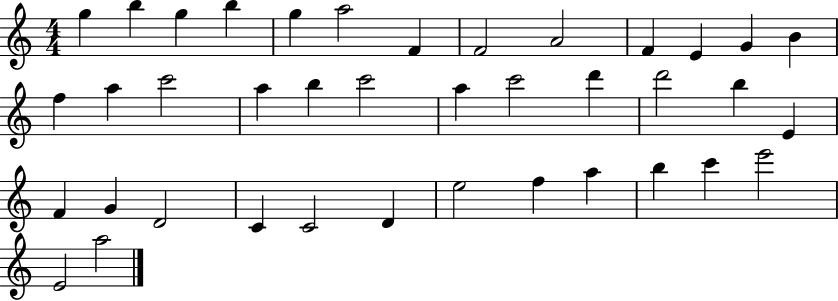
G5/q B5/q G5/q B5/q G5/q A5/h F4/q F4/h A4/h F4/q E4/q G4/q B4/q F5/q A5/q C6/h A5/q B5/q C6/h A5/q C6/h D6/q D6/h B5/q E4/q F4/q G4/q D4/h C4/q C4/h D4/q E5/h F5/q A5/q B5/q C6/q E6/h E4/h A5/h